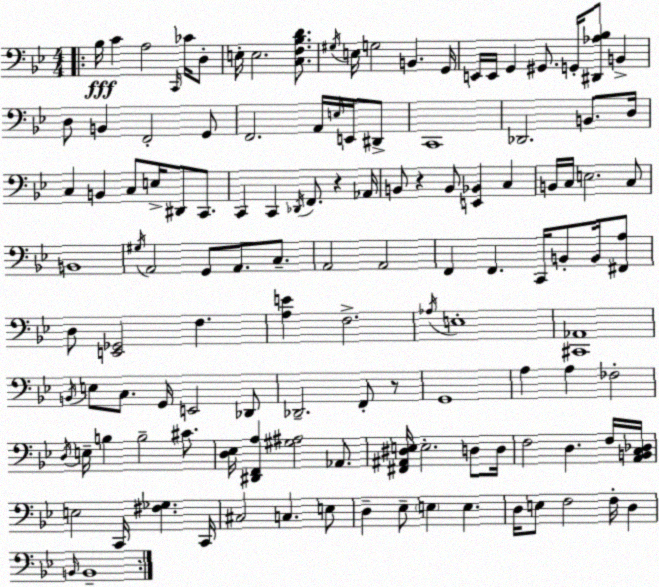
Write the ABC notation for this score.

X:1
T:
M:4/4
L:1/8
K:Gm clef=bass
|: !fff!B,/2 C2 A,4 {C,,/2} _C/2 .D, | .=E,/2 =E,6 [C,F,B,D]3/2 | {/^G,/2} =E,/2 =G,4 =B,,3 =G,,/2 | =E,,/2 =E,,/2 G,,2 ^G,,3/2 .=G,,/2 [^D,,_A,B,] !accent!=B,,2 |
D, =B,,2 .F,,4 G,, | F,,6 A,,/2 {=E,/2} =E,,/2 !accent!^D,, | C,,8 | _D,,6 =B,,3/2 =D,/2 |
C,2 =B,,2 C, !accent!=E,/2 ^D,, C,,3/2 | C,,2 C,,2 {/_D,,/2} F,,3/2 z2 _A,,/2 | =B,, z2 =B,, [=E,,_B,,]2 C,2 | =B,,/2 C,/2 =E,6 C, |
=B,,8 | {/^G,/2} A,,4 =G,, A,,3/2 !tenuto!C,3/2 | A,,4 A,,4 | F,,2 F,,3 C,,/2 .=B,, =B,,/2 [^F,,A,] |
D, [=E,,_G,,]4 F,3 | [A,=E]2 !accent!F,6 | {/_A,/2} .=E,8 | [^C,,_A,,]8 |
{/=B,,/2} =E, C,3/2 G,,/2 =E,,4 _D,, | !tenuto!_D,,6 .F,, z | G,,8 | A,2 A,2 ._F,4 |
{/D,/2} !tenuto!=E,/2 =B,2 !tenuto!=B,4 ^C3/2 | [D,E,]/2 [^D,,F,,A,]2 [^G,^A,]4 _A,,3/2 | [^F,,^A,,^D,=E,]/2 .=E,6 =D, =D,/2 | F,4 D,3 F,/2 [A,,=B,,C,_D,]/2 |
=E,4 C,,/2 [^F,_G,]3 C,,/2 | ^C,4 =C,3 =E, | !tenuto!D,2 !tenuto!E, =E,2 =E,3 | D,/2 =E, F,4 .F,/2 D,2 |
{=B,,/2} !tenuto!=B,,8 :|